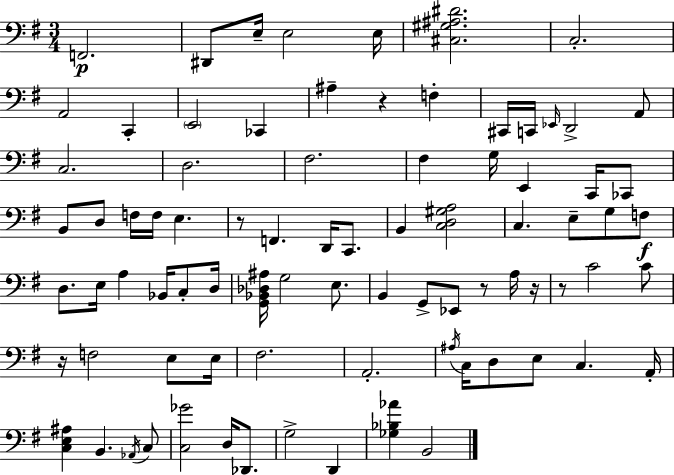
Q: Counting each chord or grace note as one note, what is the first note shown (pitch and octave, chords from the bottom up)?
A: F2